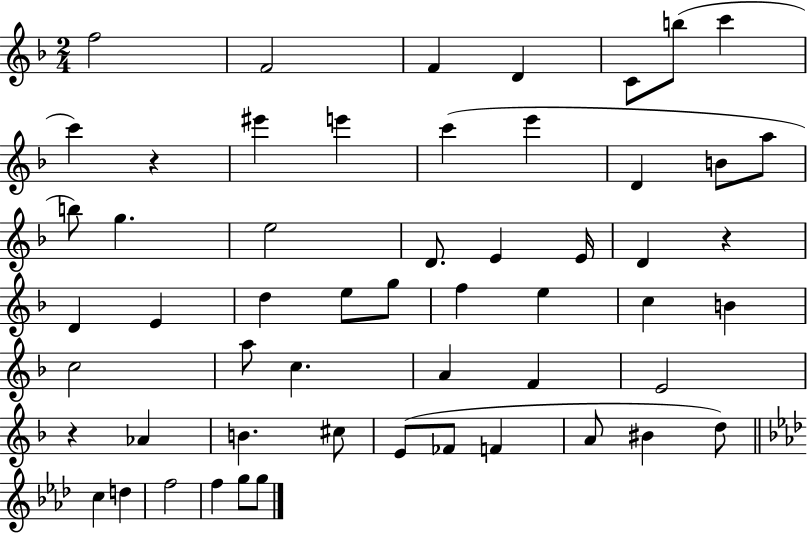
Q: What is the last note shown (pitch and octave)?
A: G5